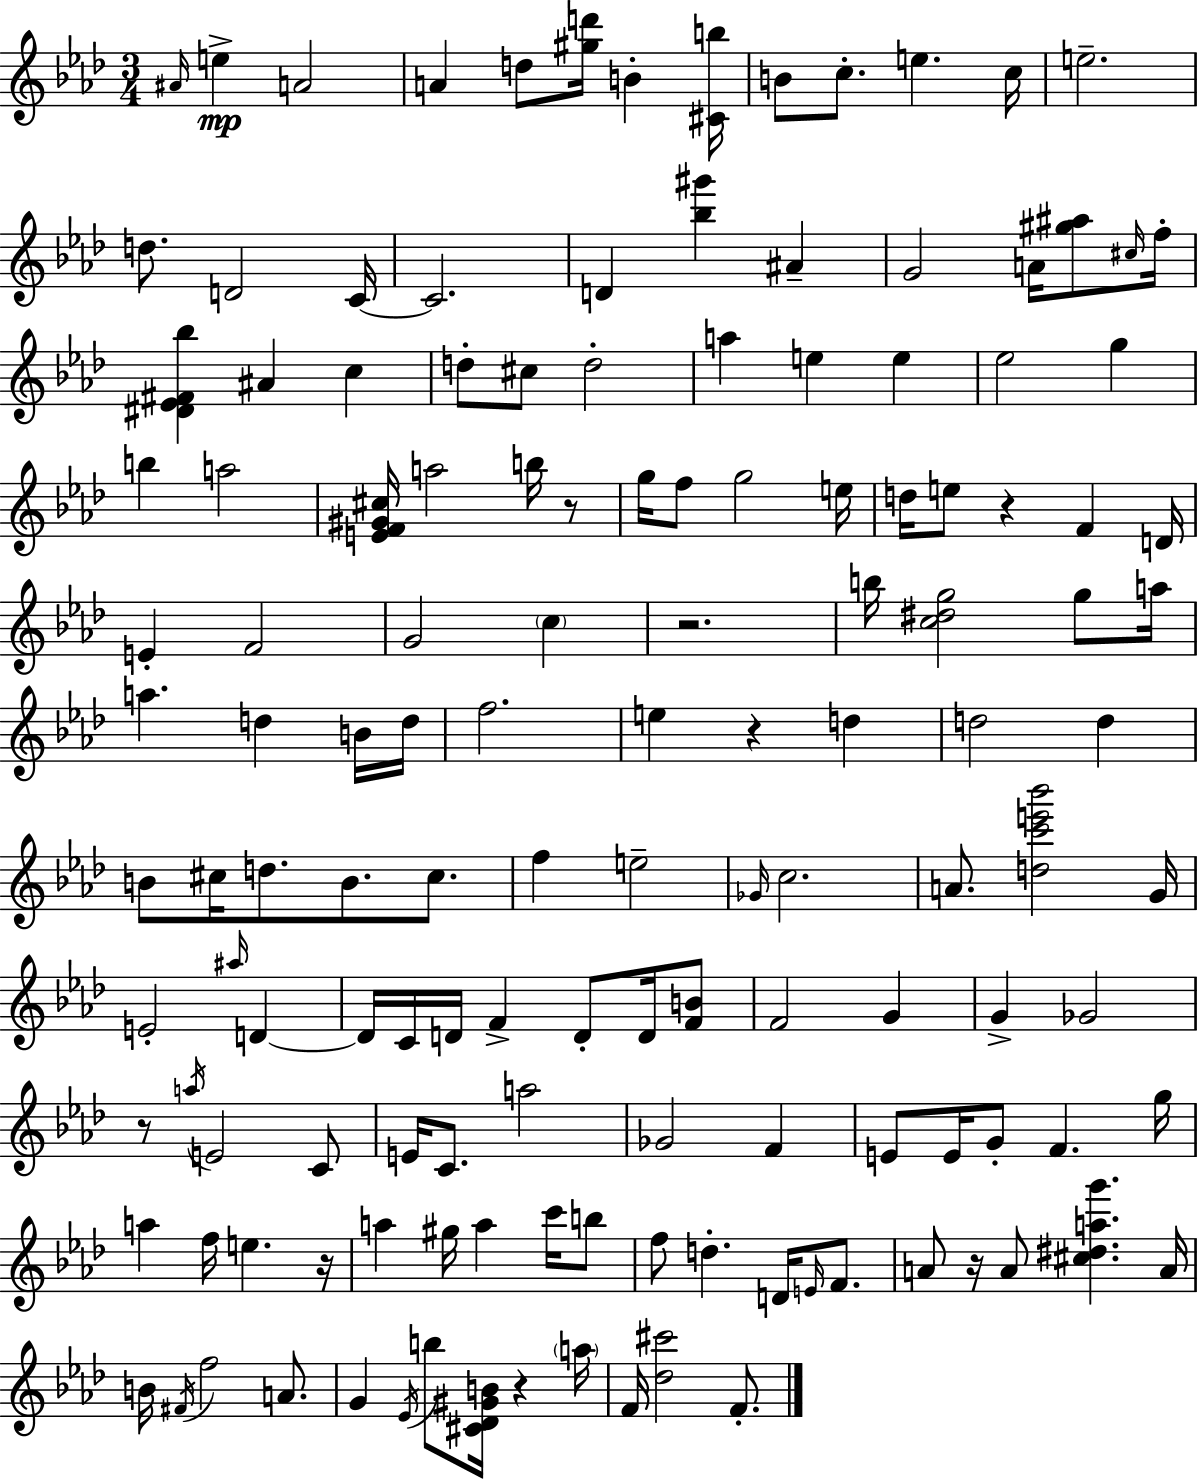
{
  \clef treble
  \numericTimeSignature
  \time 3/4
  \key f \minor
  \grace { ais'16 }\mp e''4-> a'2 | a'4 d''8 <gis'' d'''>16 b'4-. <cis' b''>16 | b'8 c''8.-. e''4. c''16 | e''2.-- | \break d''8. d'2 c'16~ | c'2. | d'4 <bes'' gis'''>4 ais'4-- | g'2 a'16 <gis'' ais''>8 \grace { cis''16 } f''16-. | \break <dis' ees' fis' bes''>4 ais'4 c''4 | d''8-. cis''8 d''2-. | a''4 e''4 e''4 | ees''2 g''4 | \break b''4 a''2 | <e' f' gis' cis''>16 a''2 b''16 r8 | g''16 f''8 g''2 e''16 | d''16 e''8 r4 f'4 d'16 | \break e'4-. f'2 | g'2 \parenthesize c''4 | r2. | b''16 <c'' dis'' g''>2 g''8 a''16 | \break a''4. d''4 b'16 d''16 | f''2. | e''4 r4 d''4 | d''2 d''4 | \break b'8 cis''16 d''8. b'8. cis''8. | f''4 e''2-- | \grace { ges'16 } c''2. | a'8. <d'' c''' e''' bes'''>2 g'16 | \break e'2-. \grace { ais''16 } d'4~ | d'16 c'16 d'16 f'4-> d'8-. d'16 <f' b'>8 | f'2 g'4 | g'4-> ges'2 | \break r8 \acciaccatura { a''16 } e'2 c'8 | e'16 c'8. a''2 | ges'2 f'4 | e'8 e'16 g'8-. f'4. g''16 | \break a''4 f''16 e''4. r16 | a''4 gis''16 a''4 c'''16 b''8 | f''8 d''4.-. d'16 \grace { e'16 } f'8. | a'8 r16 a'8 <cis'' dis'' a'' g'''>4. a'16 | \break b'16 \acciaccatura { fis'16 } f''2 a'8. | g'4 \acciaccatura { ees'16 } b''8 <cis' des' gis' b'>16 r4 \parenthesize a''16 | f'16 <des'' cis'''>2 f'8.-. | \bar "|."
}